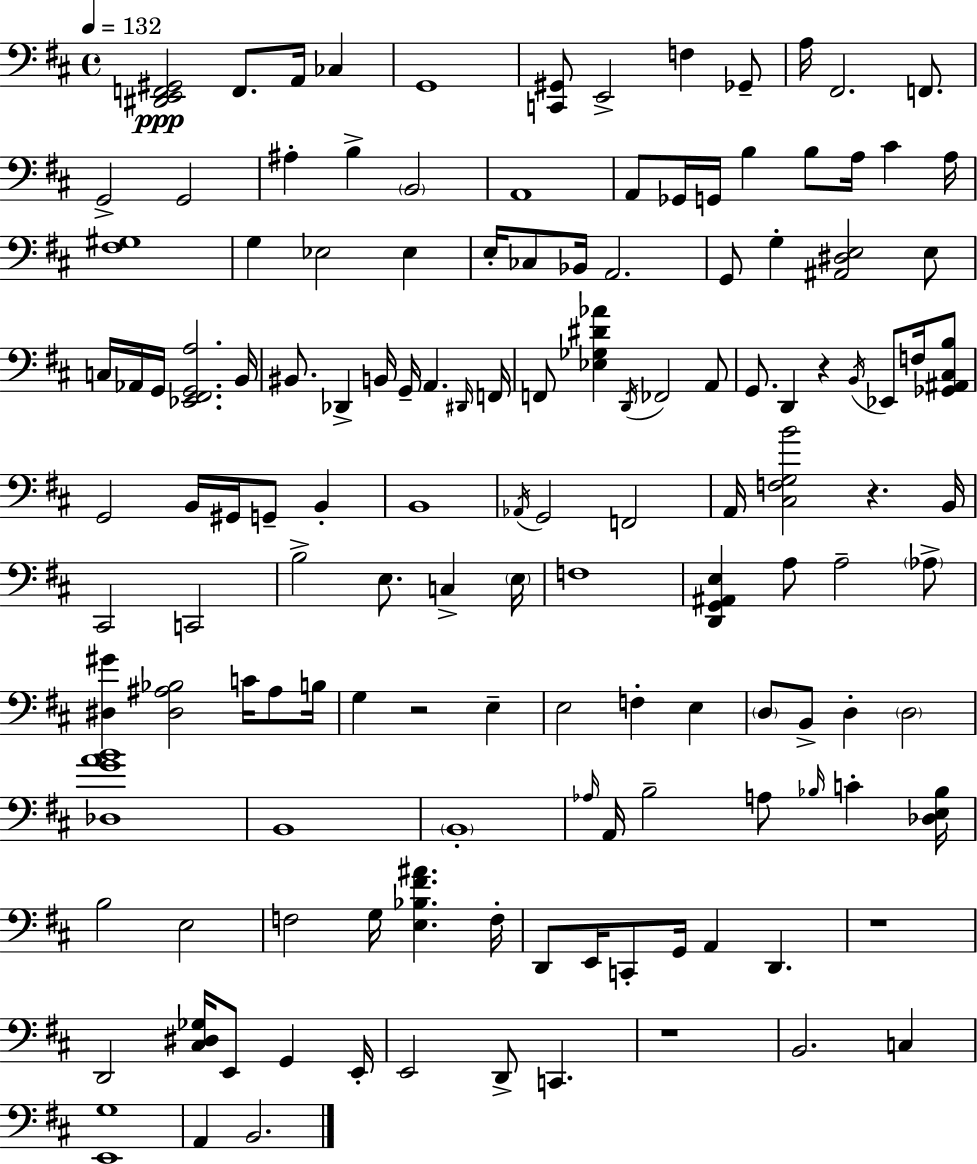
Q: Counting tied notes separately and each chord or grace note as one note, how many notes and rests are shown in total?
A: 138